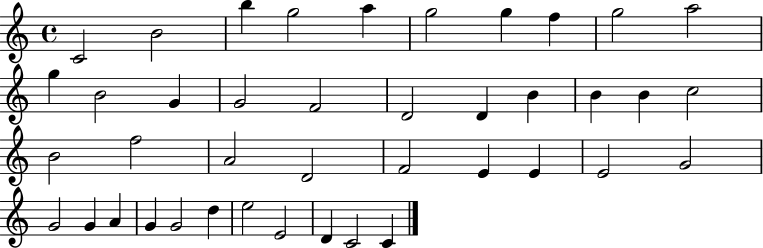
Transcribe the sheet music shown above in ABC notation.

X:1
T:
M:C
L:1/8
K:C
C4 B4 | b2 g4 a2 | g4 g2 f2 | g4 a4 |
g2 B4 G2 | G4 F4 | D4 D2 B2 | B2 B2 c4 |
B4 f4 | A4 D4 | F4 E2 E2 | E4 G4 |
G4 G2 A2 | G2 G4 d2 | e4 E4 | D2 C4 C2 |]